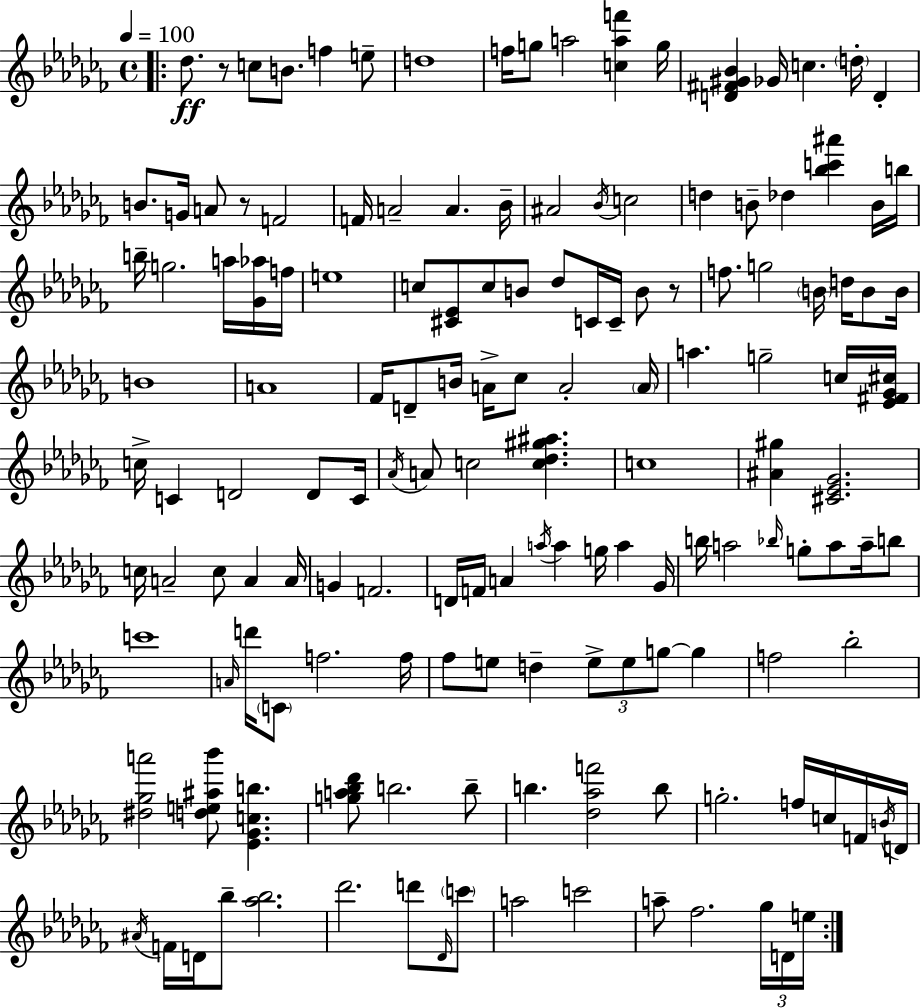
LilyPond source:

{
  \clef treble
  \time 4/4
  \defaultTimeSignature
  \key aes \minor
  \tempo 4 = 100
  \repeat volta 2 { \bar ".|:" des''8.\ff r8 c''8 b'8. f''4 e''8-- | d''1 | f''16 g''8 a''2 <c'' a'' f'''>4 g''16 | <d' fis' gis' bes'>4 ges'16 c''4. \parenthesize d''16-. d'4-. | \break b'8. g'16 a'8 r8 f'2 | f'16 a'2-- a'4. bes'16-- | ais'2 \acciaccatura { bes'16 } c''2 | d''4 b'8-- des''4 <bes'' c''' ais'''>4 b'16 b''16 | \break b''16-- g''2. a''16 <ges' aes''>16 f''16 | e''1 | c''8 <cis' ees'>8 c''8 b'8 des''8 c'16 c'16-- b'8 r8 | f''8. g''2 \parenthesize b'16 d''16 b'8 b'16 | \break b'1 | a'1 | fes'16 d'8-- b'16 a'16-> ces''8 a'2-. \parenthesize a'16 | a''4. g''2-- c''16 <ees' fis' ges' cis''>16 | \break c''16-> c'4 d'2 d'8 c'16 | \acciaccatura { aes'16 } a'8 c''2 <c'' des'' gis'' ais''>4. | c''1 | <ais' gis''>4 <cis' ees' ges'>2. | \break c''16 a'2-- c''8 a'4 a'16 | g'4 f'2. | d'16 f'16 a'4 \acciaccatura { a''16 } a''4 g''16 a''4 ges'16 | b''16 a''2 \grace { bes''16 } g''8-. a''8 a''16-- b''8 | \break c'''1 | \grace { a'16 } d'''16 \parenthesize c'8 f''2. f''16 | fes''8 e''8 d''4-- \tuplet 3/2 { e''8-> e''8 g''8~ } g''4 | f''2 bes''2-. | \break <dis'' ges'' a'''>2 <d'' e'' ais'' bes'''>8 <ees' ges' c'' b''>4. | <g'' a'' bes'' des'''>8 b''2. b''8-- | b''4. <des'' aes'' f'''>2 b''8 | g''2.-. f''16 c''16 f'16 \acciaccatura { b'16 } d'16 | \break \acciaccatura { ais'16 } f'16 d'16 bes''8-- <aes'' bes''>2. | des'''2. d'''8 \grace { des'16 } \parenthesize c'''8 | a''2 c'''2 | a''8-- fes''2. \tuplet 3/2 { ges''16 d'16 e''16 } | \break }
}